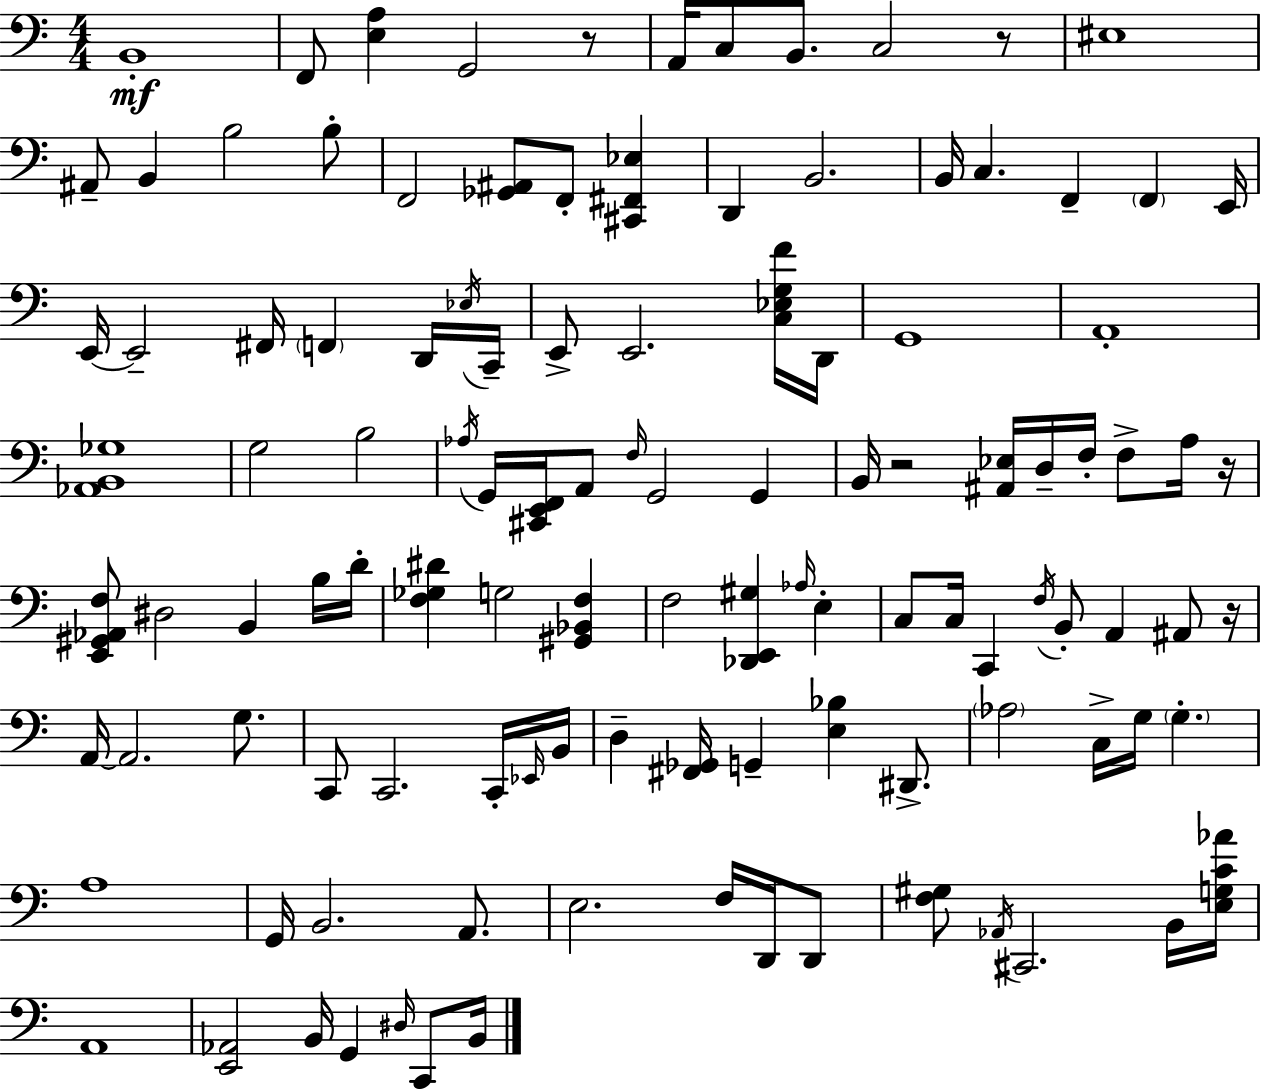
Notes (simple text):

B2/w F2/e [E3,A3]/q G2/h R/e A2/s C3/e B2/e. C3/h R/e E#3/w A#2/e B2/q B3/h B3/e F2/h [Gb2,A#2]/e F2/e [C#2,F#2,Eb3]/q D2/q B2/h. B2/s C3/q. F2/q F2/q E2/s E2/s E2/h F#2/s F2/q D2/s {Eb3/s} C2/s E2/e E2/h. [C3,Eb3,G3,F4]/s D2/s G2/w A2/w [Ab2,B2,Gb3]/w G3/h B3/h {Ab3/s} G2/s [C#2,E2,F2]/s A2/e {F3/s} G2/h G2/q B2/s R/h [A#2,Eb3]/s D3/s F3/s F3/e A3/s R/s [E2,G#2,Ab2,F3]/e D#3/h B2/q B3/s D4/s [F3,Gb3,D#4]/q G3/h [G#2,Bb2,F3]/q F3/h [Db2,E2,G#3]/q {Ab3/s} E3/q C3/e C3/s C2/q {F3/s} B2/e A2/q A#2/e R/s A2/s A2/h. G3/e. C2/e C2/h. C2/s {Eb2/s} B2/s D3/q [F#2,Gb2]/s G2/q [E3,Bb3]/q D#2/e. Ab3/h C3/s G3/s G3/q. A3/w G2/s B2/h. A2/e. E3/h. F3/s D2/s D2/e [F3,G#3]/e {Ab2/s} C#2/h. B2/s [E3,G3,C4,Ab4]/s A2/w [E2,Ab2]/h B2/s G2/q {D#3/s} C2/e B2/s